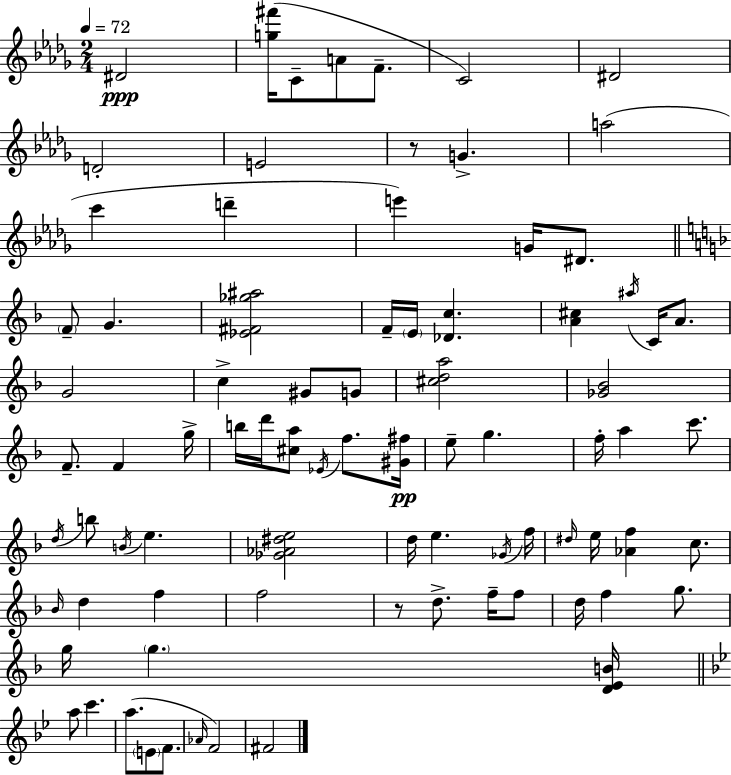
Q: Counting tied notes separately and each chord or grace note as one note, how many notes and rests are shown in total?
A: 82